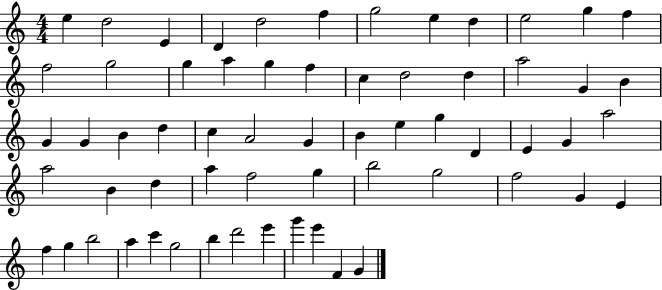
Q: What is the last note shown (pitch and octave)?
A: G4